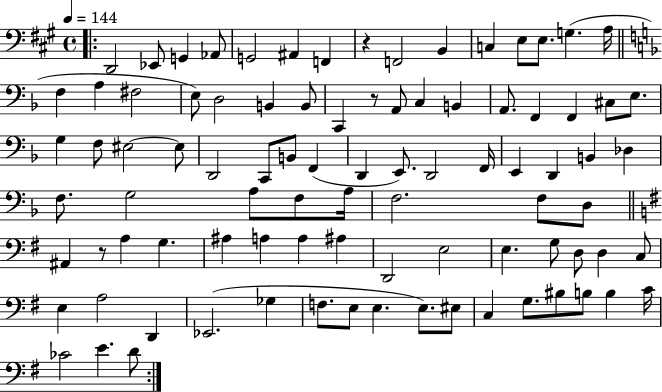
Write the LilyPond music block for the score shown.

{
  \clef bass
  \time 4/4
  \defaultTimeSignature
  \key a \major
  \tempo 4 = 144
  \repeat volta 2 { \bar ".|:" d,2 ees,8 g,4 aes,8 | g,2 ais,4 f,4 | r4 f,2 b,4 | c4 e8 e8. g4.( a16 | \break \bar "||" \break \key f \major f4 a4 fis2 | e8) d2 b,4 b,8 | c,4 r8 a,8 c4 b,4 | a,8. f,4 f,4 cis8 e8. | \break g4 f8 eis2~ eis8 | d,2 c,8 b,8 f,4( | d,4 e,8.) d,2 f,16 | e,4 d,4 b,4 des4 | \break f8. g2 a8 f8 a16 | f2. f8 d8 | \bar "||" \break \key g \major ais,4 r8 a4 g4. | ais4 a4 a4 ais4 | d,2 e2 | e4. g8 d8 d4 c8 | \break e4 a2 d,4 | ees,2.( ges4 | f8. e8 e4. e8.) eis8 | c4 g8. bis8 b8 b4 c'16 | \break ces'2 e'4. d'8 | }
}